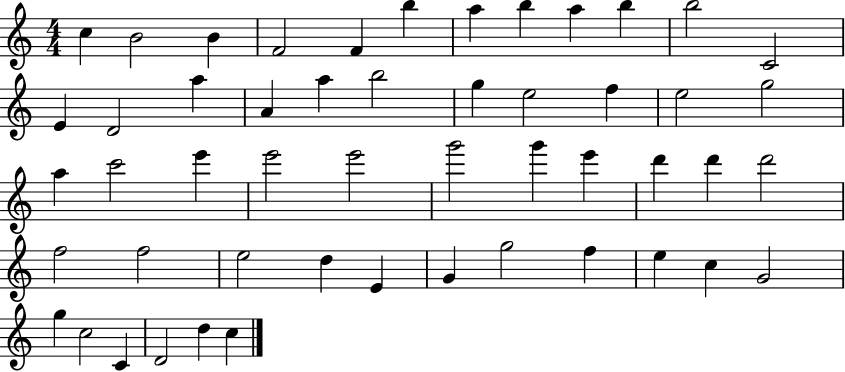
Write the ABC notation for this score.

X:1
T:
M:4/4
L:1/8
K:C
c2 B4 B2 | F4 F2 b2 | a2 b2 a2 b2 | b4 C4 |
E2 D4 a2 | A2 a2 b4 | g2 e4 f2 | e4 g4 |
a2 c'4 e'2 | e'4 e'4 | g'4 g'2 e'2 | d'2 d'2 d'4 |
f4 f4 | e4 d2 E2 | G2 g4 f2 | e2 c2 G4 |
g2 c4 C2 | D4 d2 c2 |]